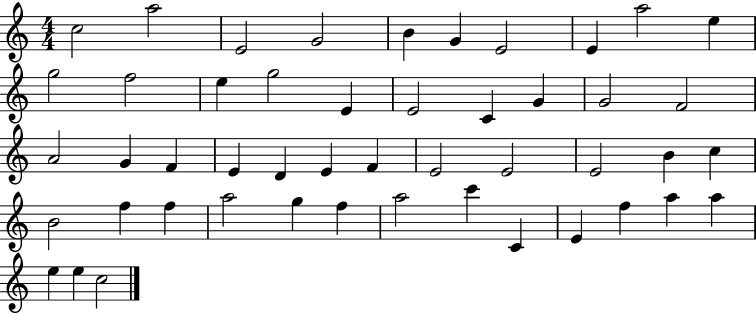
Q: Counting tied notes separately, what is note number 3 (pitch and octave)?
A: E4